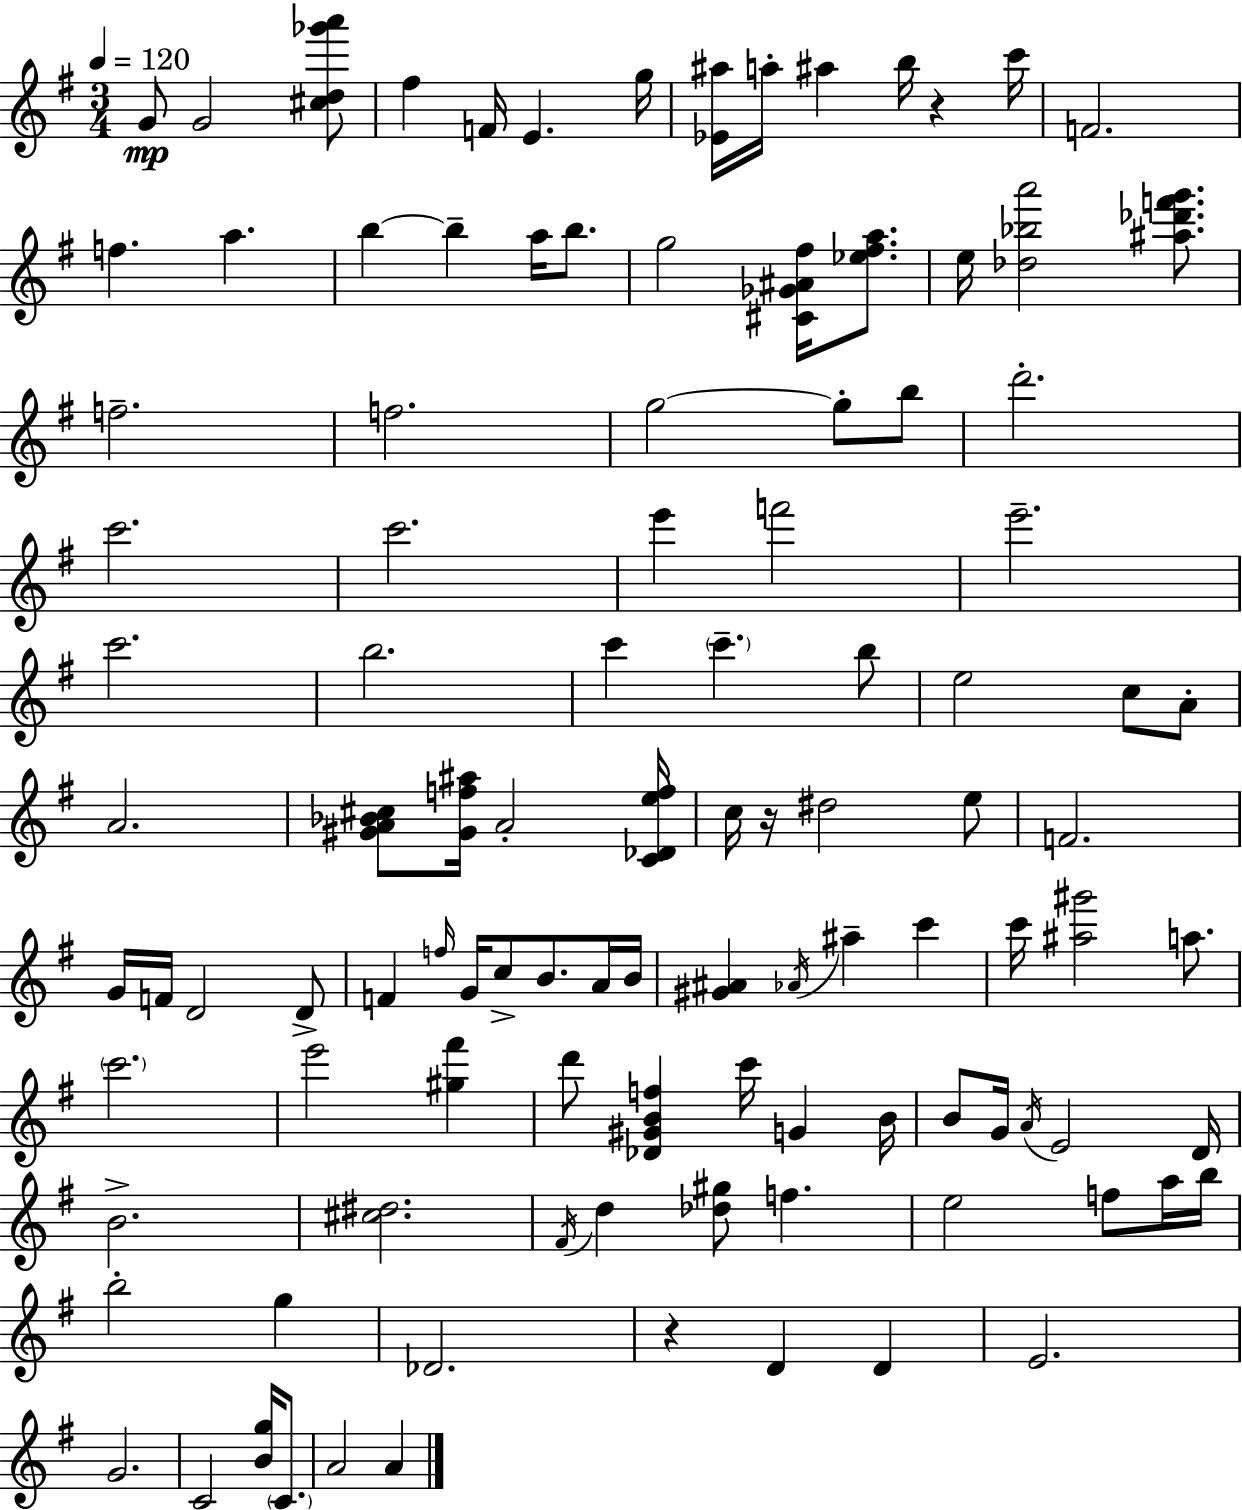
X:1
T:
M:3/4
L:1/8
Q:1/4=120
K:G
!mp!G G4 [^cd_g'a'] | f2 =F/2 E3 g/2 | [_E^a]/2 .=a/2 ^a2 b/2 z2 c'/2 | =F6 |
=f3 a3 | b2- !tenuto!b2 a/2 b3/2 | g4 [^C_G^Af]/2 [_ef=a]3/2 | e/2 [_d_ba']4 [^a_d'=f'g']3/2 |
!tenuto!=f6 | =f6 | g4- .g b | .d'6 |
c'6 | c'6 | e'2 =f'4 | !tenuto!e'6 |
c'6 | b6 | c'2 !tenuto!c'3 b | e4 c .A |
A6 | [^GA_B^c] [^G=f^a]/2 .=A4 [=C_De=f]/2 | c/2 z/2 ^d4 e | =F6 |
G/2 =F/2 D4 !accent!D | =F2 {=f/2} G/2 !accent!c B3/2 A/2 B/2 | [^G^A]2 {/_A/2} !tenuto!^a2 c'2 | c'/2 [^a^g']4 =a3/2 |
c'6 | e'4 [^gf']2 | d' [_D^GB=f]2 c'/2 =G2 B/2 | B G/2 {/A/2} E4 D/2 |
!accent!B6 | [^c^d]6 | {/F/2} d2 [_d^g] =f3 | e4 =f a/2 b/2 |
.b4 g2 | _D6 | z2 D2 D2 | E6 |
G6 | C4 [Bg]/2 C3/2 | A4 A2 |]